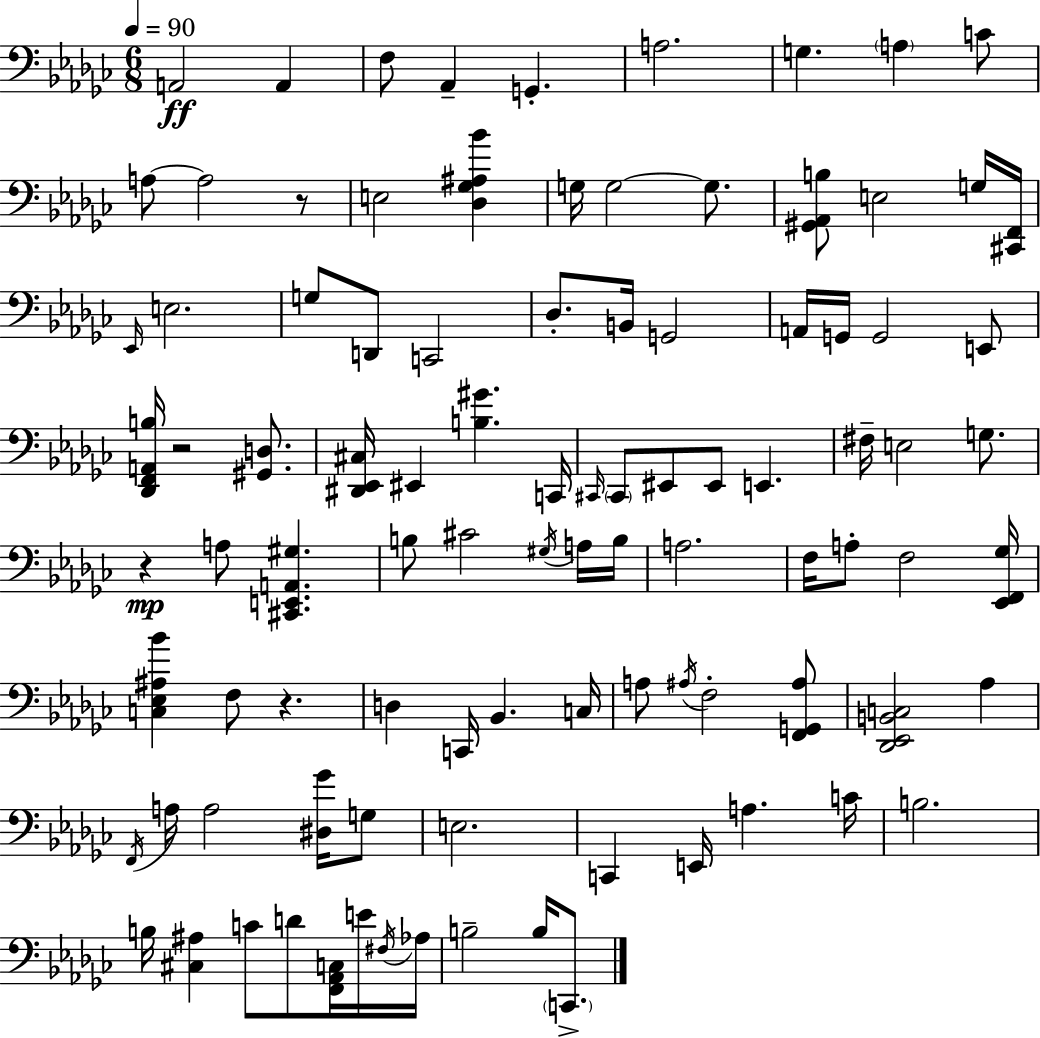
A2/h A2/q F3/e Ab2/q G2/q. A3/h. G3/q. A3/q C4/e A3/e A3/h R/e E3/h [Db3,Gb3,A#3,Bb4]/q G3/s G3/h G3/e. [G#2,Ab2,B3]/e E3/h G3/s [C#2,F2]/s {Eb2/s} E3/h. G3/e D2/e C2/h Db3/e. B2/s G2/h A2/s G2/s G2/h E2/e [Db2,F2,A2,B3]/s R/h [G#2,D3]/e. [D#2,Eb2,C#3]/s E#2/q [B3,G#4]/q. C2/s {C#2/s} C#2/e E#2/e E#2/e E2/q. F#3/s E3/h G3/e. R/q A3/e [C#2,E2,A2,G#3]/q. B3/e C#4/h {G#3/s} A3/s B3/s A3/h. F3/s A3/e F3/h [Eb2,F2,Gb3]/s [C3,Eb3,A#3,Bb4]/q F3/e R/q. D3/q C2/s Bb2/q. C3/s A3/e {A#3/s} F3/h [F2,G2,A#3]/e [Db2,Eb2,B2,C3]/h Ab3/q {F2/s} A3/s A3/h [D#3,Gb4]/s G3/e E3/h. C2/q E2/s A3/q. C4/s B3/h. B3/s [C#3,A#3]/q C4/e D4/e [F2,Ab2,C3]/s E4/s {F#3/s} Ab3/s B3/h B3/s C2/e.